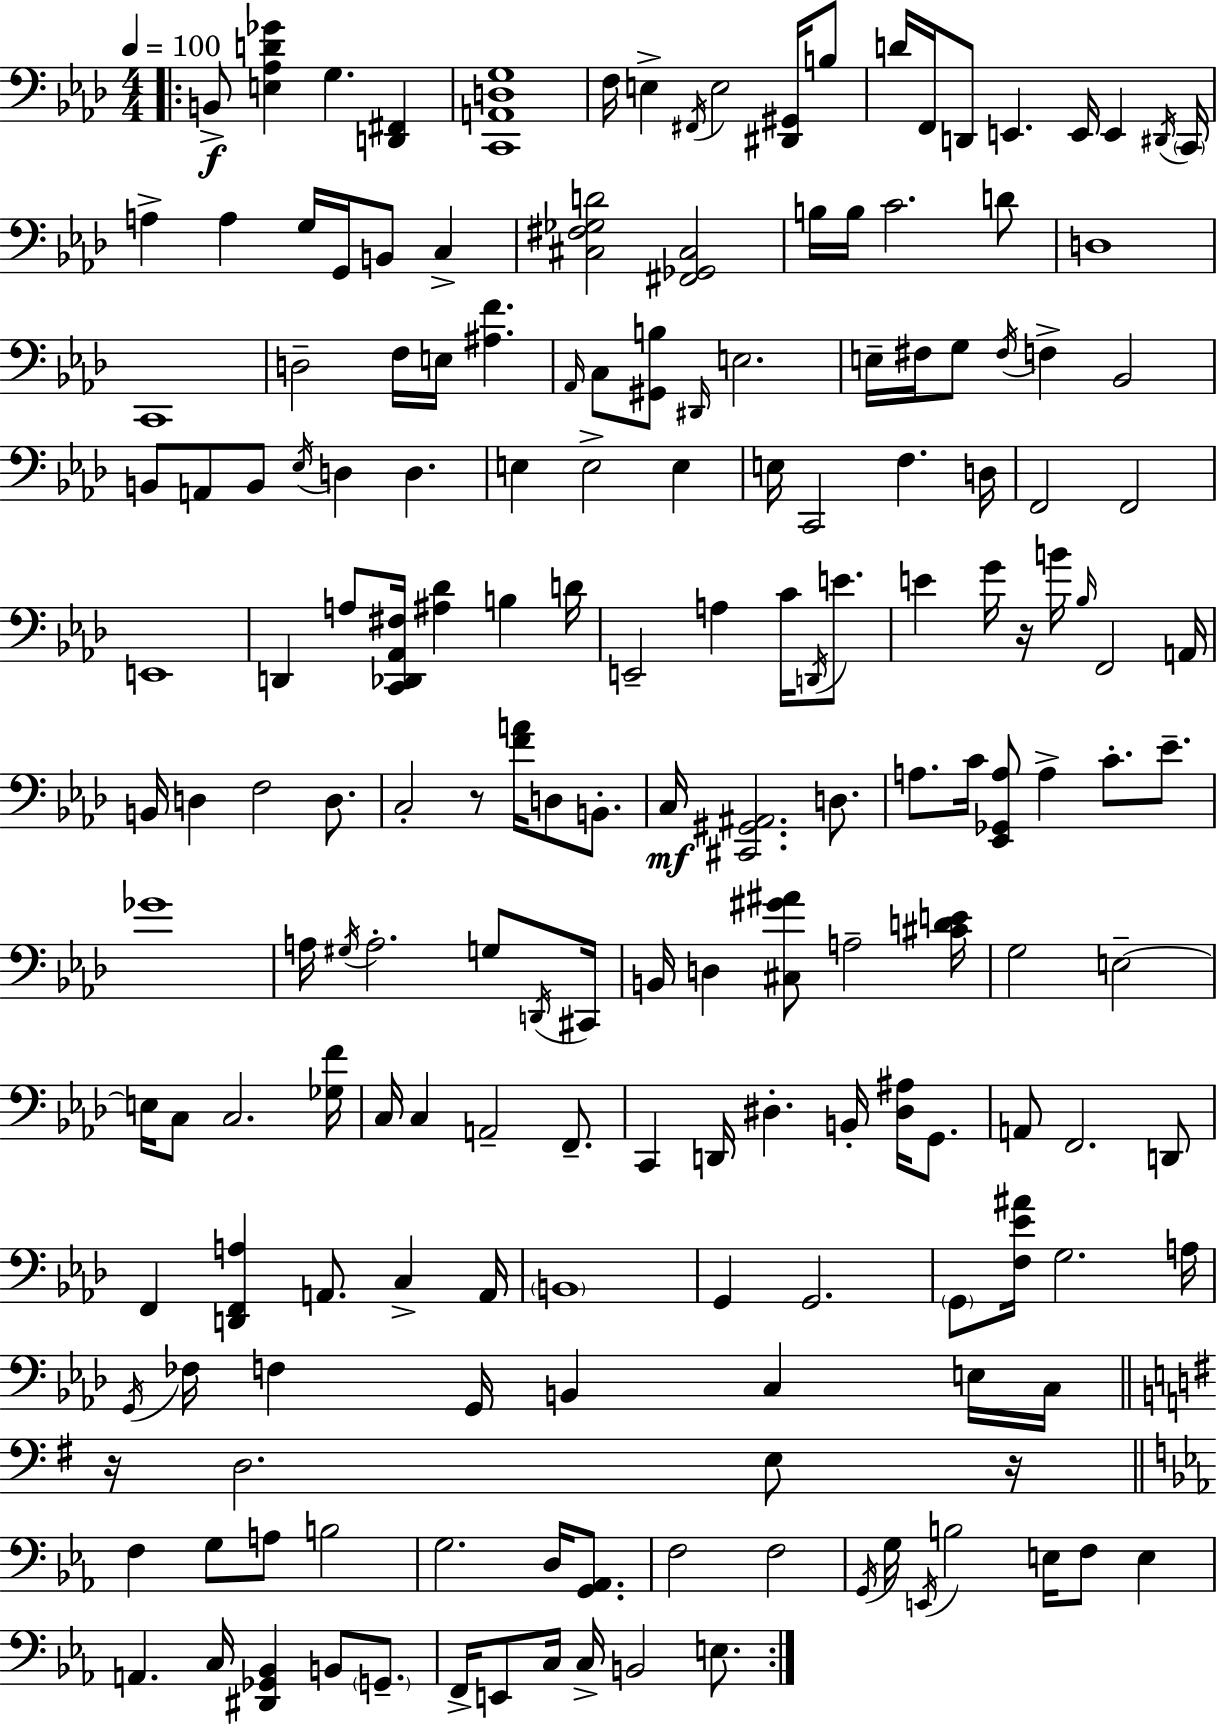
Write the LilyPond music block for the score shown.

{
  \clef bass
  \numericTimeSignature
  \time 4/4
  \key f \minor
  \tempo 4 = 100
  \repeat volta 2 { \bar ".|:" b,8->\f <e aes d' ges'>4 g4. <d, fis,>4 | <c, a, d g>1 | f16 e4-> \acciaccatura { fis,16 } e2 <dis, gis,>16 b8 | d'16 f,16 d,8 e,4. e,16 e,4 \acciaccatura { dis,16 } \parenthesize c,16 | \break a4-> a4 g16 g,16 b,8 c4-> | <cis fis ges d'>2 <fis, ges, cis>2 | b16 b16 c'2. d'8 | d1 | \break c,1 | d2-- f16 e16 <ais f'>4. | \grace { aes,16 } c8 <gis, b>8 \grace { dis,16 } e2. | e16-- fis16 g8 \acciaccatura { fis16 } f4-> bes,2 | \break b,8 a,8 b,8 \acciaccatura { ees16 } d4 d4. | e4 e2-> e4 | e16 c,2 f4. d16 | f,2 f,2 | \break e,1 | d,4 a8 <c, des, aes, fis>16 <ais des'>4 b4 d'16 | e,2-- a4 c'16 \acciaccatura { d,16 } e'8. | e'4 g'16 r16 b'16 \grace { bes16 } f,2 a,16 | \break b,16 d4 f2 d8. | c2-. r8 <f' a'>16 d8 b,8.-. | c16\mf <cis, gis, ais,>2. d8. | a8. c'16 <ees, ges, a>8 a4-> c'8.-. ees'8.-- | \break ges'1 | a16 \acciaccatura { gis16 } a2.-. g8 \acciaccatura { d,16 } cis,16 | b,16 d4 <cis gis' ais'>8 a2-- <cis' d' e'>16 | g2 e2--~ | \break e16 c8 c2. <ges f'>16 | c16 c4 a,2-- f,8.-- | c,4 d,16 dis4.-. b,16-. <dis ais>16 g,8. | a,8 f,2. d,8 | \break f,4 <d, f, a>4 a,8. c4-> a,16 | \parenthesize b,1 | g,4 g,2. | \parenthesize g,8 <f ees' ais'>16 g2. a16 | \break \acciaccatura { g,16 } fes16 f4 g,16 b,4 c4 e16 c16 | \bar "||" \break \key e \minor r16 d2. e8 r16 | \bar "||" \break \key c \minor f4 g8 a8 b2 | g2. d16 <g, aes,>8. | f2 f2 | \acciaccatura { g,16 } g16 \acciaccatura { e,16 } b2 e16 f8 e4 | \break a,4. c16 <dis, ges, bes,>4 b,8 \parenthesize g,8.-- | f,16-> e,8 c16 c16-> b,2 e8. | }
}